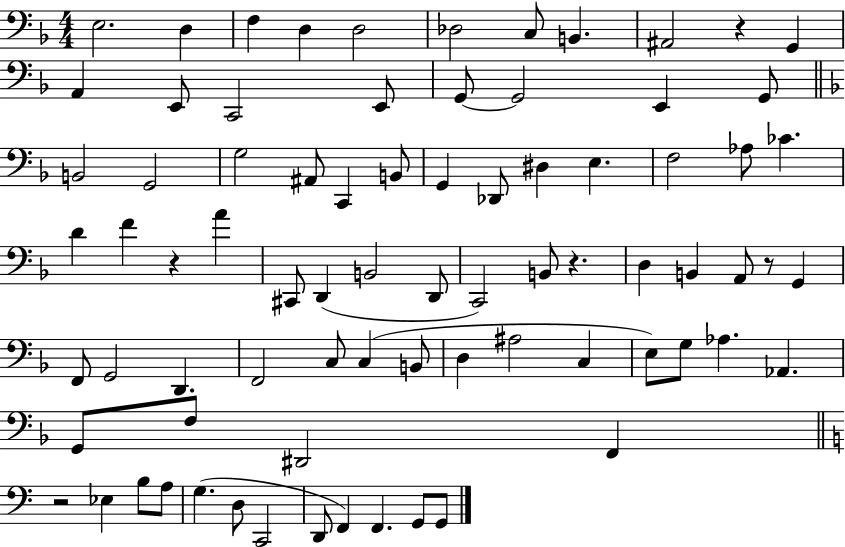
{
  \clef bass
  \numericTimeSignature
  \time 4/4
  \key f \major
  e2. d4 | f4 d4 d2 | des2 c8 b,4. | ais,2 r4 g,4 | \break a,4 e,8 c,2 e,8 | g,8~ g,2 e,4 g,8 | \bar "||" \break \key f \major b,2 g,2 | g2 ais,8 c,4 b,8 | g,4 des,8 dis4 e4. | f2 aes8 ces'4. | \break d'4 f'4 r4 a'4 | cis,8 d,4( b,2 d,8 | c,2) b,8 r4. | d4 b,4 a,8 r8 g,4 | \break f,8 g,2 d,4. | f,2 c8 c4( b,8 | d4 ais2 c4 | e8) g8 aes4. aes,4. | \break g,8 f8 dis,2 f,4 | \bar "||" \break \key c \major r2 ees4 b8 a8 | g4.( d8 c,2 | d,8 f,4) f,4. g,8 g,8 | \bar "|."
}